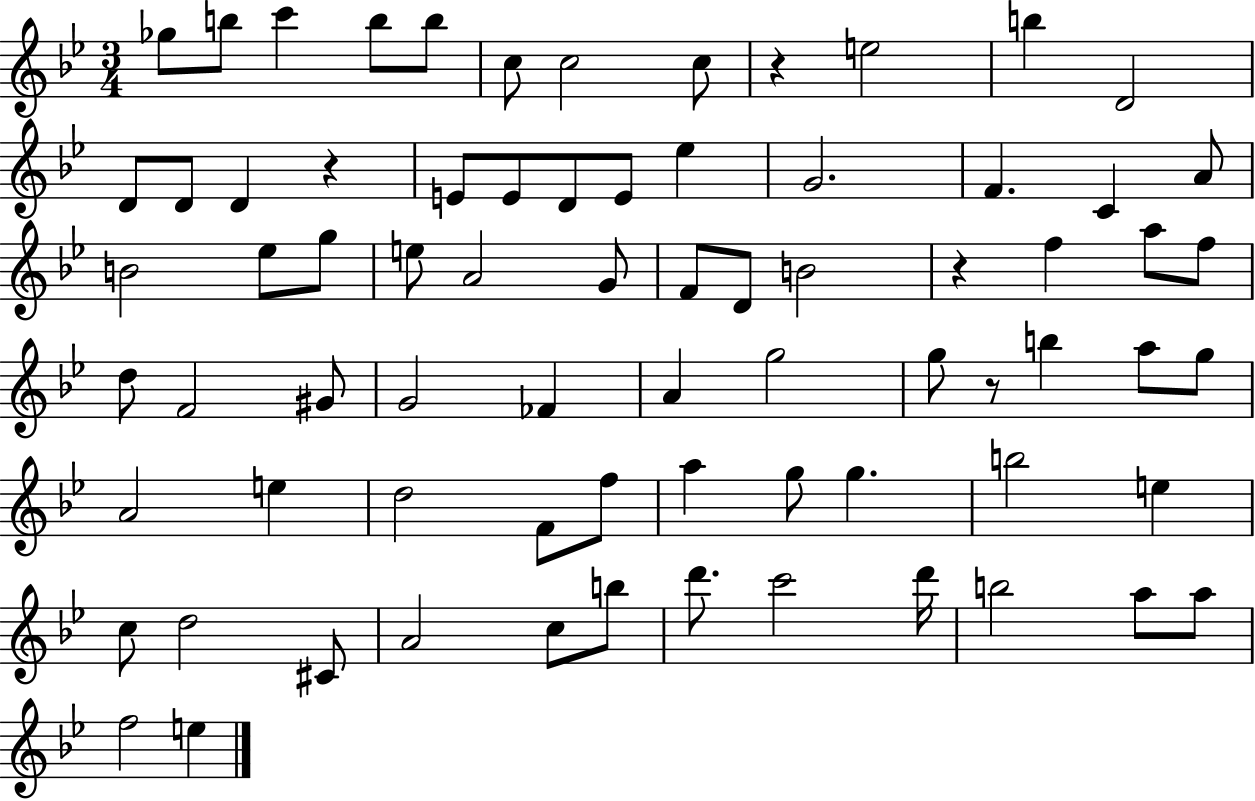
Gb5/e B5/e C6/q B5/e B5/e C5/e C5/h C5/e R/q E5/h B5/q D4/h D4/e D4/e D4/q R/q E4/e E4/e D4/e E4/e Eb5/q G4/h. F4/q. C4/q A4/e B4/h Eb5/e G5/e E5/e A4/h G4/e F4/e D4/e B4/h R/q F5/q A5/e F5/e D5/e F4/h G#4/e G4/h Fb4/q A4/q G5/h G5/e R/e B5/q A5/e G5/e A4/h E5/q D5/h F4/e F5/e A5/q G5/e G5/q. B5/h E5/q C5/e D5/h C#4/e A4/h C5/e B5/e D6/e. C6/h D6/s B5/h A5/e A5/e F5/h E5/q